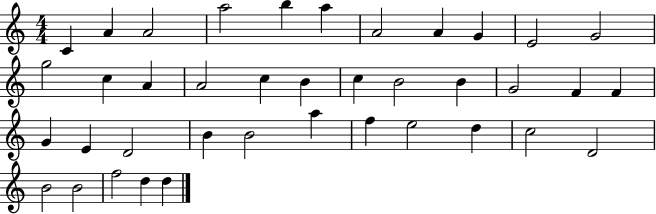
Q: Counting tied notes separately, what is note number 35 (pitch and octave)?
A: B4